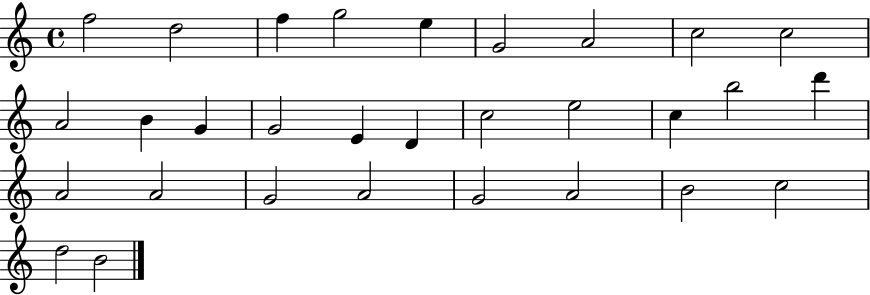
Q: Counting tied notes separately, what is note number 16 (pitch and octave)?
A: C5